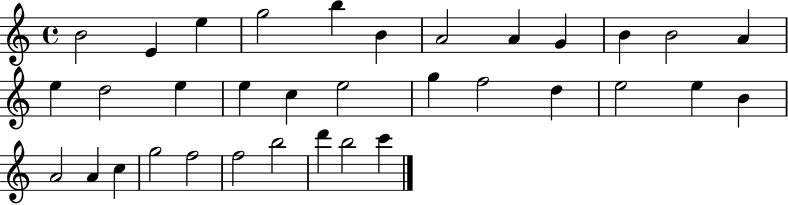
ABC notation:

X:1
T:
M:C
L:1/8
K:C
B4 E2 e2 | g4 b2 B2 | A4 A2 G2 | B2 B4 A2 |
e2 d4 e2 | e2 c2 e4 | g2 f4 d2 | e4 e2 B2 |
A4 A2 c2 | g4 f4 | f4 b4 | d'2 b4 c'2 |]